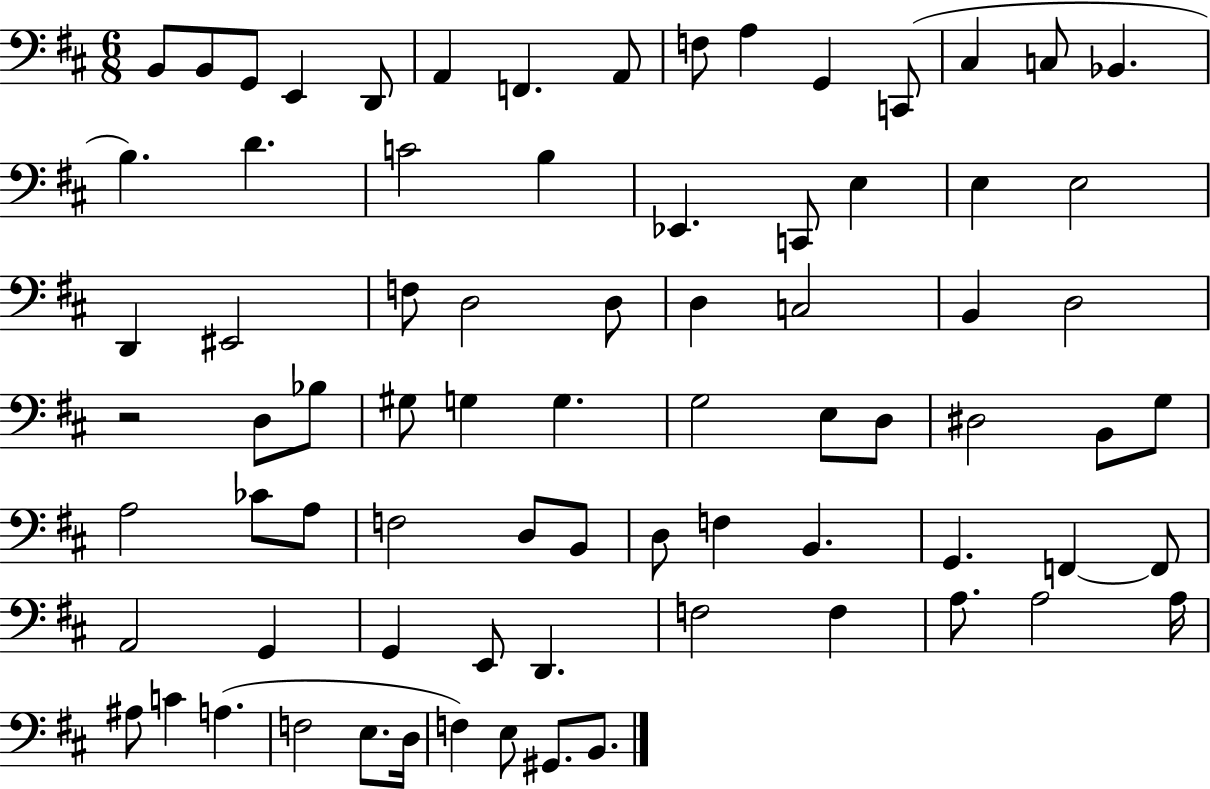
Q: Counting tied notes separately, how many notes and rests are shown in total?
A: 77